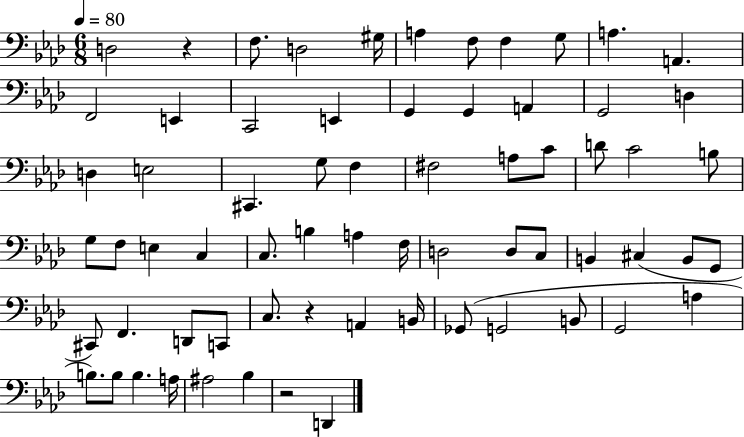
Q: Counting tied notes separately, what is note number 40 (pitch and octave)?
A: D3